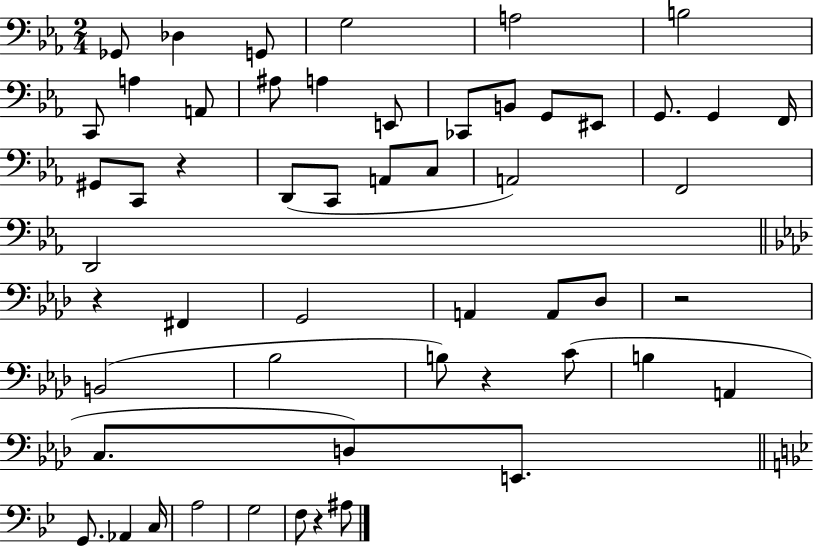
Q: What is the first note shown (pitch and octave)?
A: Gb2